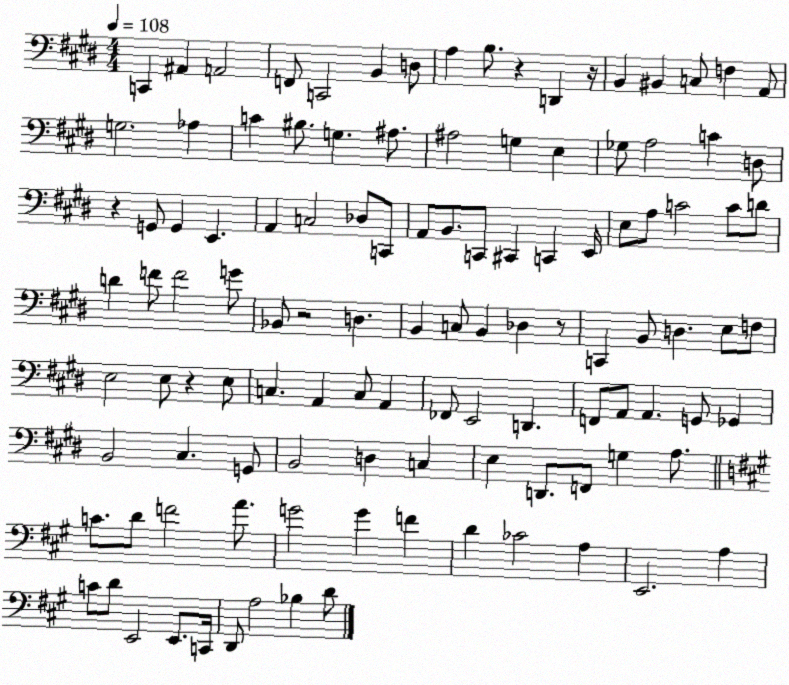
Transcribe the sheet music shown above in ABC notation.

X:1
T:
M:4/4
L:1/8
Q:1/4=108
K:E clef=bass
=C,,2 ^A,,2 =A,,4 | =F,, =C,,4 B,,2 =D, | A,2 B,3/2 z2 =D,,2 z/2 | B,,2 ^B,,2 =C, =F,2 A,, |
=G,6 _A,2 | =C2 ^B,3/2 =G,3 ^A,3/2 | ^A,4 =G,2 E,2 | _G, A,4 =C2 =D, |
z2 =G,, =G,,2 E,,3 | A,,2 =C,4 _D, =C,, | A,, B,,3/2 =C,, ^C,,2 =C,,2 E,,/2 | E, A, =C4 =C =D |
=D2 =F =F4 =G | _B,, z4 =D,3 | B,,2 =C, B,,2 _D,2 z | =C,,2 B,, =D,3 E, =F, |
E,4 E, z2 E, | =C,3 A,,2 =C, A,,2 | _F,, E,,4 =D,,3 | =F,, A,, A,,3 =G,, _G,,2 |
B,,4 C,3 =G,, | B,,4 =D,2 =C,2 | E,2 =D,,3/2 =F,, =G,2 A,3/2 ||
K:A clef=bass
=C3/2 D =F4 A3/2 | =G4 =G2 =F2 | D2 _C4 A,2 | E,,6 A,2 |
=C D E,,4 E,,3/2 =C,,/2 | D,, A,4 _B,2 D |]